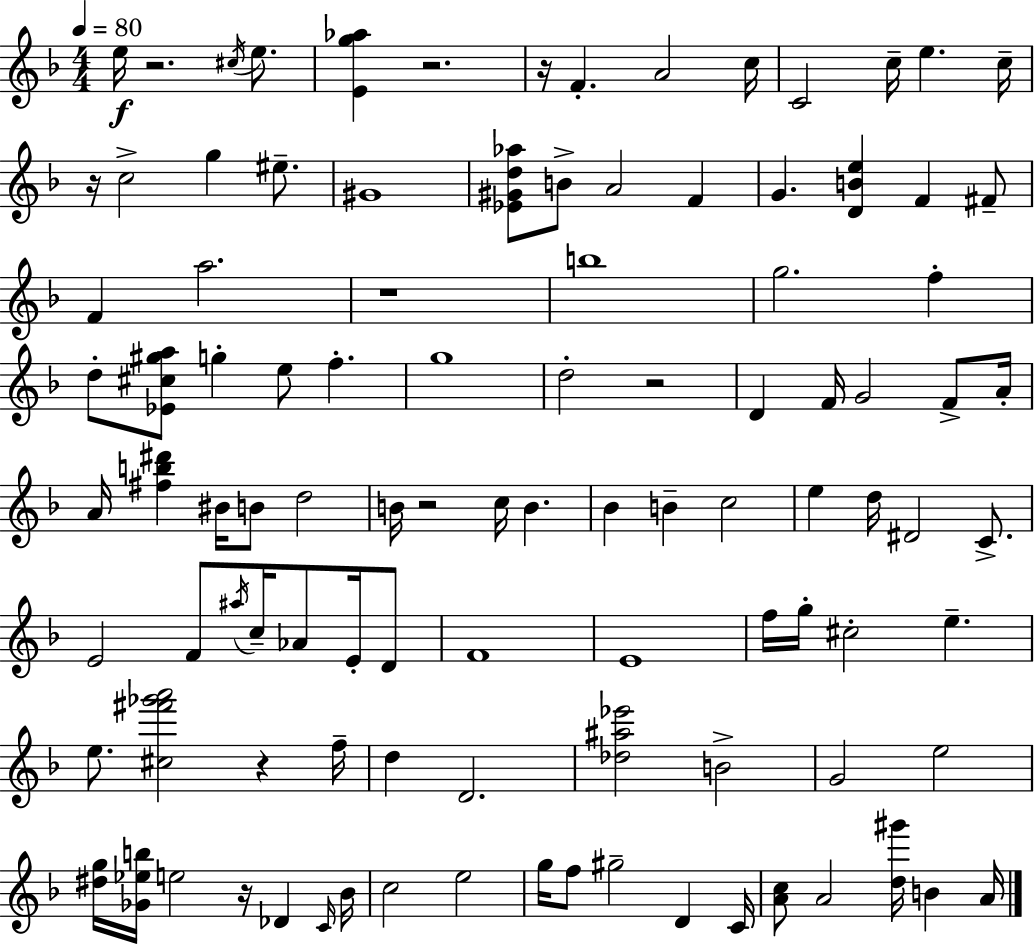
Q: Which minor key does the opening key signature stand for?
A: D minor